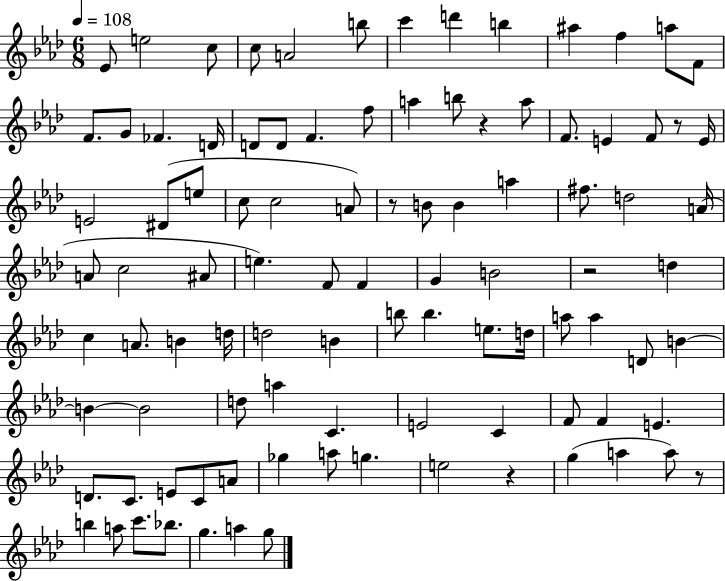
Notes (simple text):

Eb4/e E5/h C5/e C5/e A4/h B5/e C6/q D6/q B5/q A#5/q F5/q A5/e F4/e F4/e. G4/e Fb4/q. D4/s D4/e D4/e F4/q. F5/e A5/q B5/e R/q A5/e F4/e. E4/q F4/e R/e E4/s E4/h D#4/e E5/e C5/e C5/h A4/e R/e B4/e B4/q A5/q F#5/e. D5/h A4/s A4/e C5/h A#4/e E5/q. F4/e F4/q G4/q B4/h R/h D5/q C5/q A4/e. B4/q D5/s D5/h B4/q B5/e B5/q. E5/e. D5/s A5/e A5/q D4/e B4/q B4/q B4/h D5/e A5/q C4/q. E4/h C4/q F4/e F4/q E4/q. D4/e. C4/e. E4/e C4/e A4/e Gb5/q A5/e G5/q. E5/h R/q G5/q A5/q A5/e R/e B5/q A5/e C6/e. Bb5/e. G5/q. A5/q G5/e